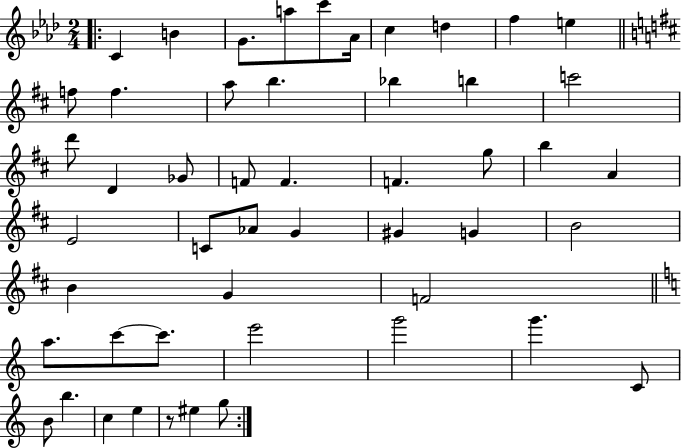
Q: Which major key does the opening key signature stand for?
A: Ab major